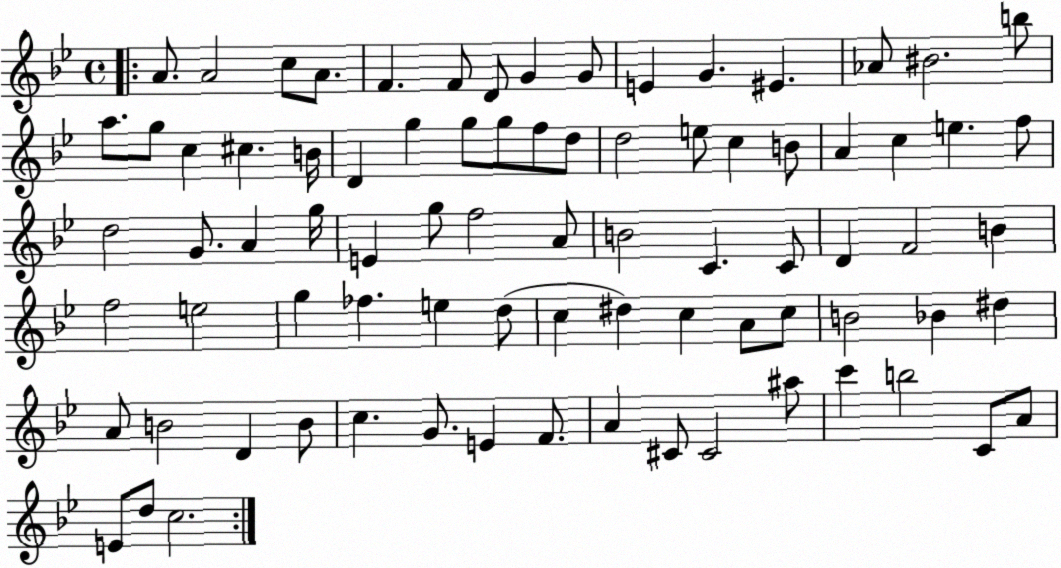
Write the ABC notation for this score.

X:1
T:
M:C
L:1/8
K:Bb
|: A3/2 A4 c A3/2 | F3 F D G2 G | =E2 G3 ^E3 | _A ^B6 =b |
a3/2 g c2 ^c3 =B/2 | D2 g2 g g f d | d4 =e c2 =B | A2 c2 =e3 f |
d4 G3/2 A2 g/2 | =E2 g f4 A | =B4 C3 C | D2 F4 =B2 |
f4 =e4 | g2 _f3 =e2 (d | c2 ^d2) c2 A c | =B4 _B2 ^d2 |
A =B4 D2 =B | c3 G3/2 =E2 F3/2 | A2 ^C ^C4 ^a | c'2 =b4 C A |
=E d c6 :|